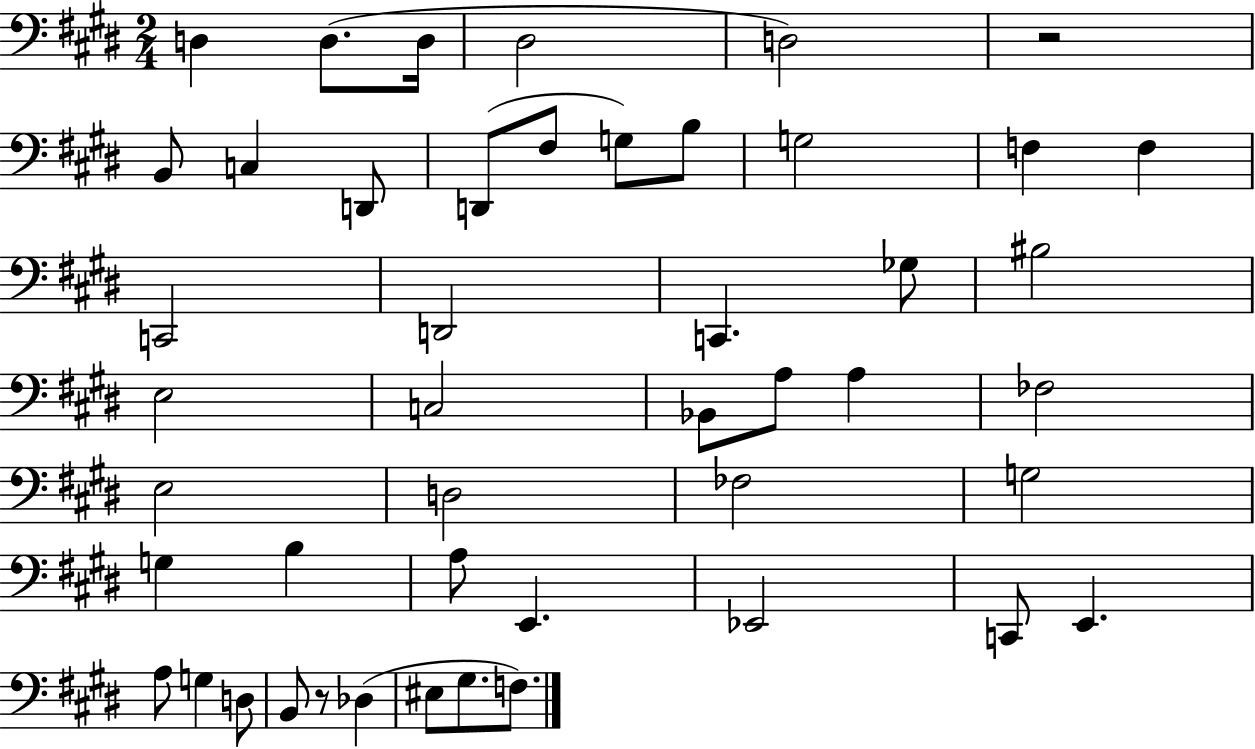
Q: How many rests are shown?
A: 2